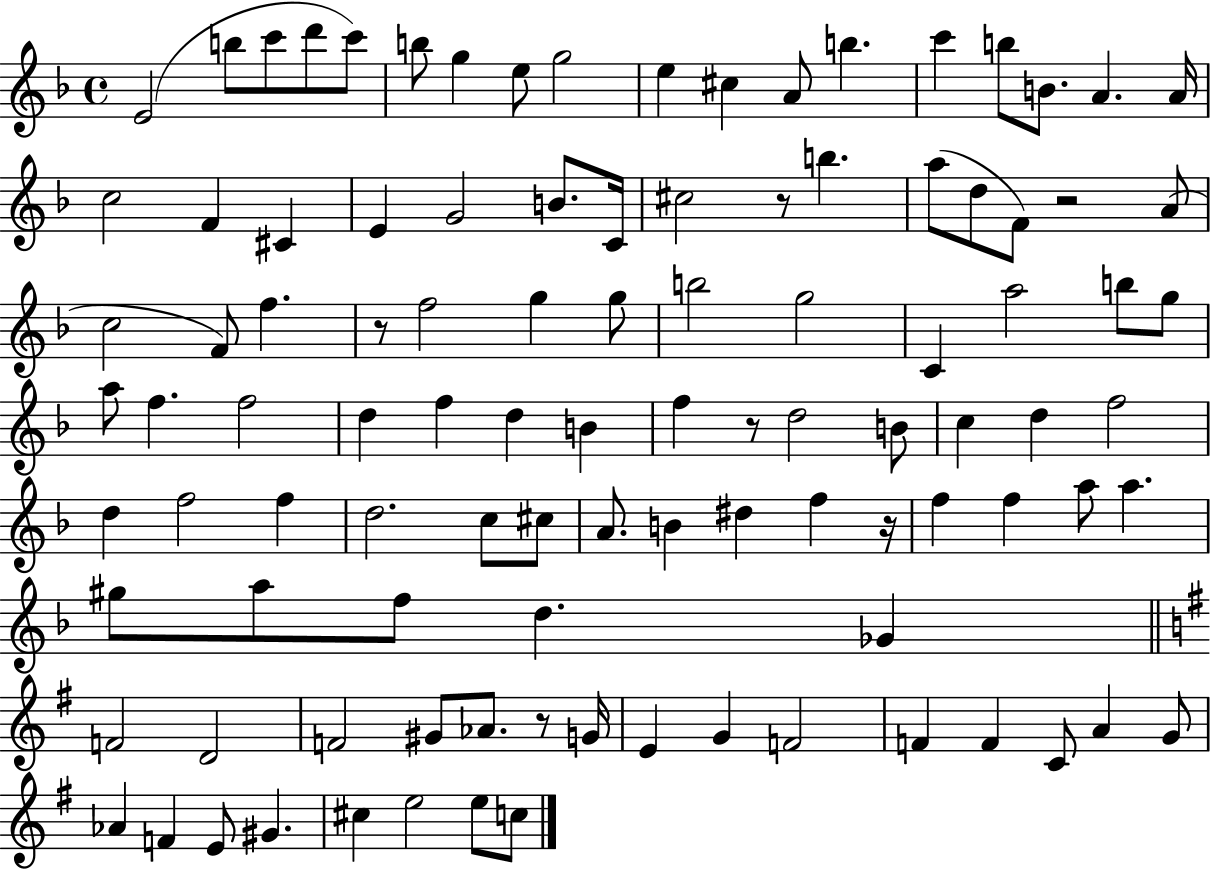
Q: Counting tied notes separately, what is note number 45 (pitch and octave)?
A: F5